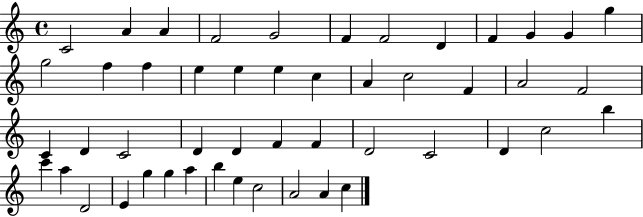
{
  \clef treble
  \time 4/4
  \defaultTimeSignature
  \key c \major
  c'2 a'4 a'4 | f'2 g'2 | f'4 f'2 d'4 | f'4 g'4 g'4 g''4 | \break g''2 f''4 f''4 | e''4 e''4 e''4 c''4 | a'4 c''2 f'4 | a'2 f'2 | \break c'4 d'4 c'2 | d'4 d'4 f'4 f'4 | d'2 c'2 | d'4 c''2 b''4 | \break c'''4 a''4 d'2 | e'4 g''4 g''4 a''4 | b''4 e''4 c''2 | a'2 a'4 c''4 | \break \bar "|."
}